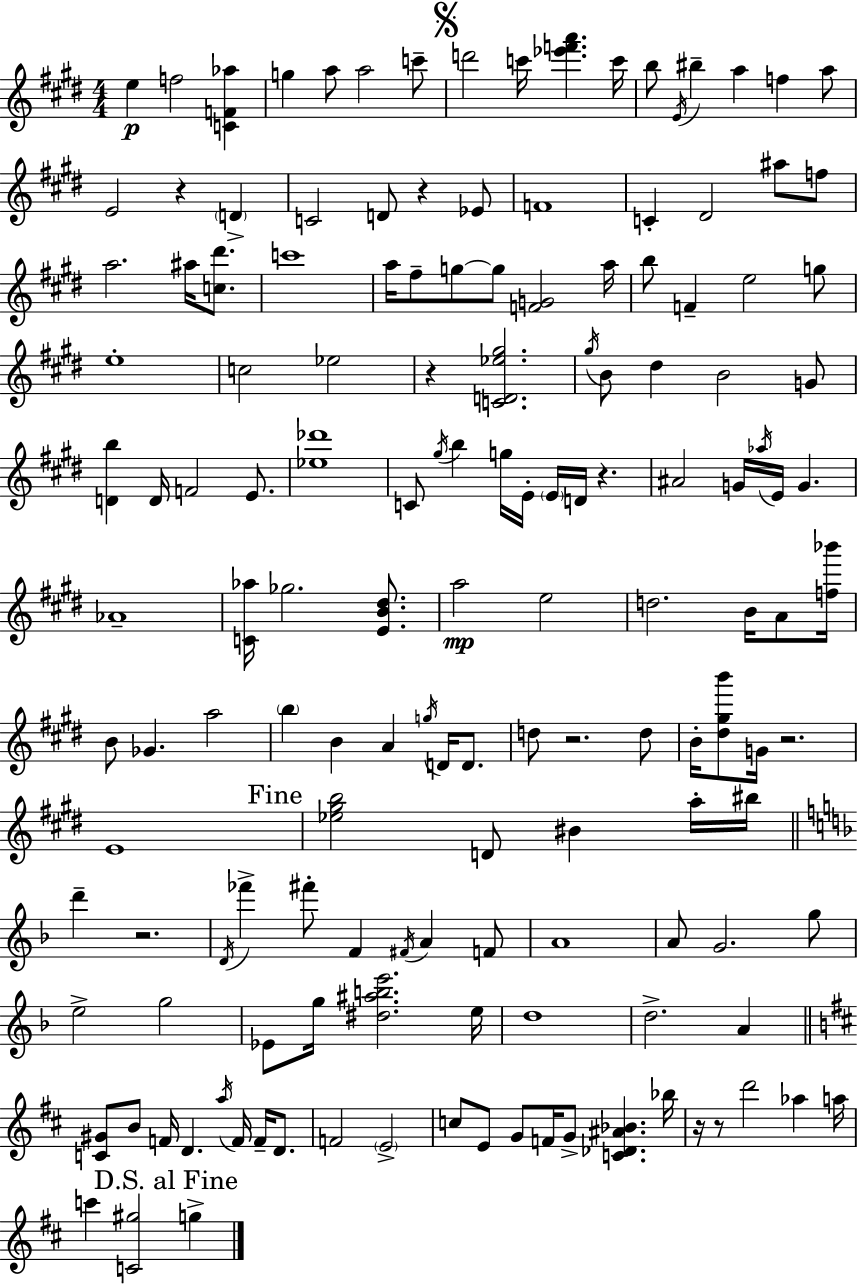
{
  \clef treble
  \numericTimeSignature
  \time 4/4
  \key e \major
  e''4\p f''2 <c' f' aes''>4 | g''4 a''8 a''2 c'''8-- | \mark \markup { \musicglyph "scripts.segno" } d'''2 c'''16 <ees''' f''' a'''>4. c'''16 | b''8 \acciaccatura { e'16 } bis''4-- a''4 f''4 a''8 | \break e'2 r4 \parenthesize d'4-> | c'2 d'8 r4 ees'8 | f'1 | c'4-. dis'2 ais''8 f''8 | \break a''2. ais''16 <c'' dis'''>8. | c'''1 | a''16 fis''8-- g''8~ g''8 <f' g'>2 a''16 | b''8 f'4-- e''2 g''8 | \break e''1-. | c''2 ees''2 | r4 <c' d' ees'' gis''>2. | \acciaccatura { gis''16 } b'8 dis''4 b'2 g'8 | \break <d' b''>4 d'16 f'2 e'8. | <ees'' des'''>1 | c'8 \acciaccatura { gis''16 } b''4 g''16 e'16-. \parenthesize e'16 d'16 r4. | ais'2 g'16 \acciaccatura { aes''16 } e'16 g'4. | \break aes'1-- | <c' aes''>16 ges''2. <e' b' dis''>8. | a''2\mp e''2 | d''2. b'16 a'8 <f'' bes'''>16 | \break b'8 ges'4. a''2 | \parenthesize b''4 b'4 a'4 \acciaccatura { g''16 } d'16 d'8. | d''8 r2. d''8 | b'16-. <dis'' gis'' b'''>8 g'16 r2. | \break e'1 | \once \override Score.RehearsalMark.break-visibility = #begin-of-line-invisible \once \override Score.RehearsalMark.self-alignment-X = #RIGHT \mark "Fine" <ees'' gis'' b''>2 d'8 bis'4 a''16-. bis''16 | \bar "||" \break \key d \minor d'''4-- r2. | \acciaccatura { d'16 } fes'''4-> fis'''8-. f'4 \acciaccatura { fis'16 } a'4 f'8 | a'1 | a'8 g'2. g''8 | \break e''2-> g''2 | ees'8 g''16 <dis'' ais'' b'' e'''>2. e''16 | d''1 | d''2.-> a'4 | \break \bar "||" \break \key d \major <c' gis'>8 b'8 f'16 d'4. \acciaccatura { a''16 } f'16 f'16-- d'8. | f'2 \parenthesize e'2-> | c''8 e'8 g'8 f'16 g'8-> <c' des' ais' bes'>4. bes''16 | r16 r8 d'''2 aes''4 a''16 | \break c'''4 <c' gis''>2 g''4-> | \once \override Score.RehearsalMark.break-visibility = #begin-of-line-invisible \once \override Score.RehearsalMark.self-alignment-X = #RIGHT \mark "D.S. al Fine" \bar "|."
}